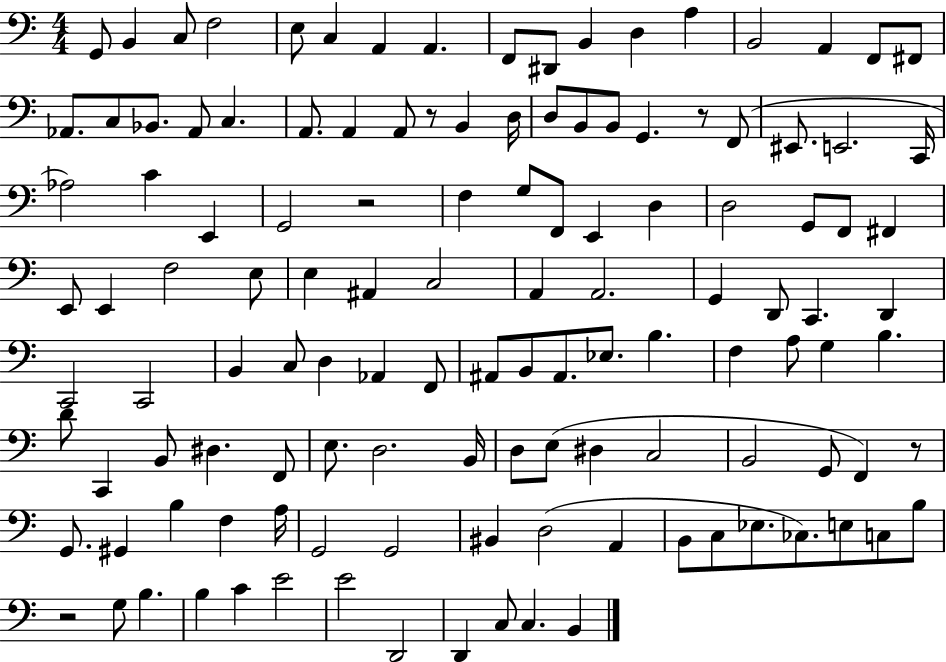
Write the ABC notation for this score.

X:1
T:
M:4/4
L:1/8
K:C clef=bass
G,, B,,2 C, F,4 | E, C,2 A,,2 A,,3 | F,, ^D,, B,,2 =D,2 A,2 | B,,4 A,,2 F,, ^F,, |
_A,,3/2 C, _B,,3/2 _A,, C,3 | A,,3/2 A,,2 A,, z B,,2 D,/2 | D, B,, B,, G,,3 z (F,, | ^E,,3/2 =E,,6 C,,/2 |
_A,4) C2 E,,2 | G,,4 z4 | F,2 G, F,, E,,2 D,2 | D,4 G,, F,, ^F,,2 |
E,, E,,2 F,4 E, | E,2 ^A,,2 C,4 | A,,2 A,,6 | G,,2 D,, C,,3 D,,2 |
C,,4 C,,4 | B,,2 C, D,2 _A,,2 F,, | ^A,, B,, ^A,,3/2 _E,3/2 B,3 | F,2 A, G,2 B,3 |
D C,,2 B,, ^D,3 F,, | E,3/2 D,6 B,,/2 | D, (E, ^D,2 C,4 | B,,4 G,, F,,2) z |
G,,3/2 ^G,,2 B,2 F,2 A,/2 | G,,4 G,,4 | ^B,,2 (D,4 A,,2 | B,, C, _E,3/2 _C,3/2) =E, =C, B, |
z4 G, B,3 | B,2 C2 E4 | E4 D,,4 | D,,2 C, C,3 B,,2 |]